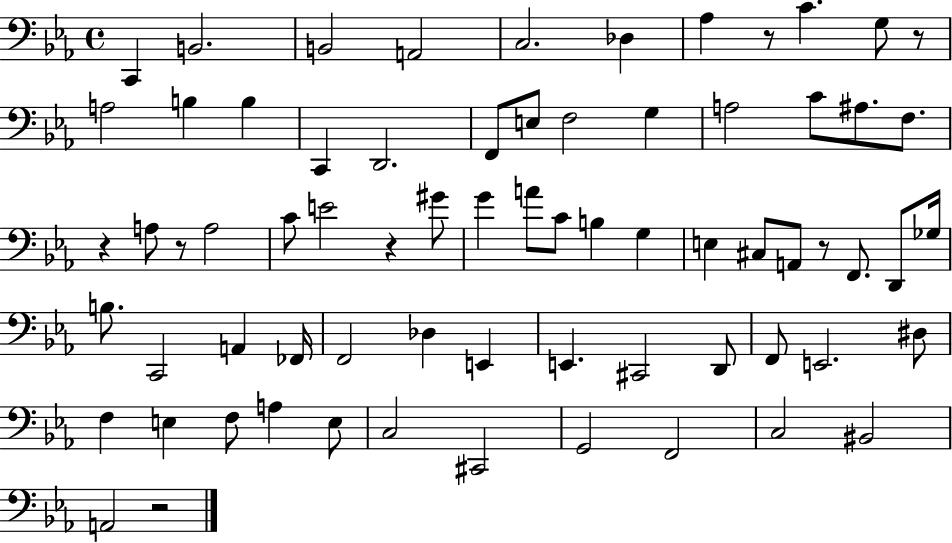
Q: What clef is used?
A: bass